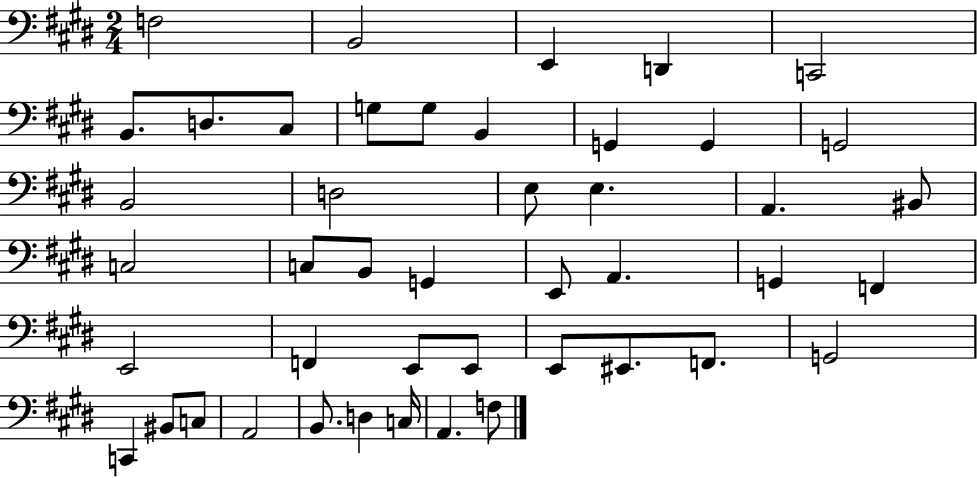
{
  \clef bass
  \numericTimeSignature
  \time 2/4
  \key e \major
  f2 | b,2 | e,4 d,4 | c,2 | \break b,8. d8. cis8 | g8 g8 b,4 | g,4 g,4 | g,2 | \break b,2 | d2 | e8 e4. | a,4. bis,8 | \break c2 | c8 b,8 g,4 | e,8 a,4. | g,4 f,4 | \break e,2 | f,4 e,8 e,8 | e,8 eis,8. f,8. | g,2 | \break c,4 bis,8 c8 | a,2 | b,8. d4 c16 | a,4. f8 | \break \bar "|."
}